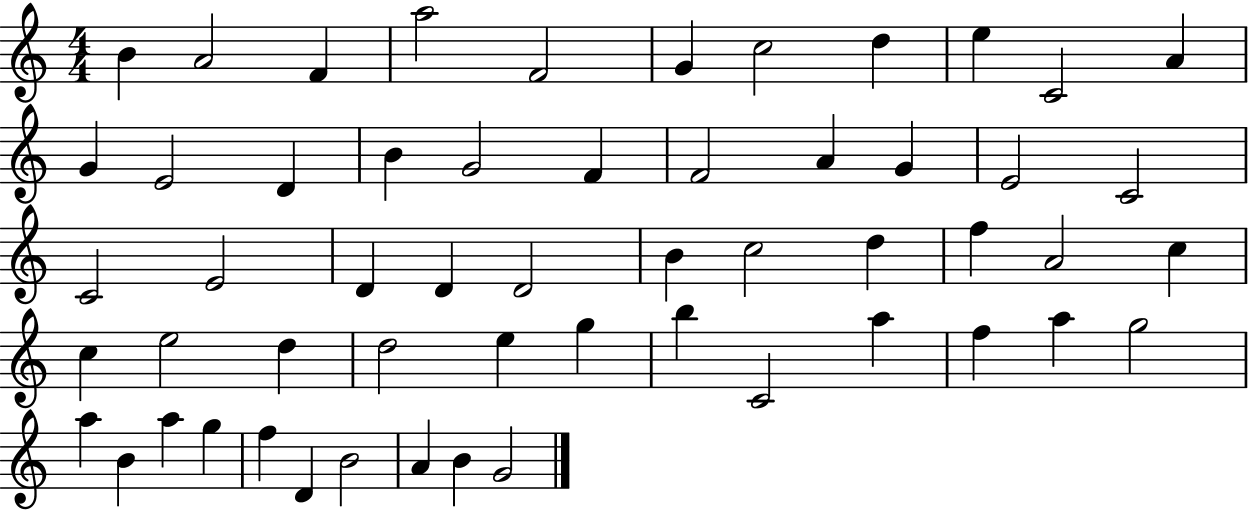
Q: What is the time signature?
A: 4/4